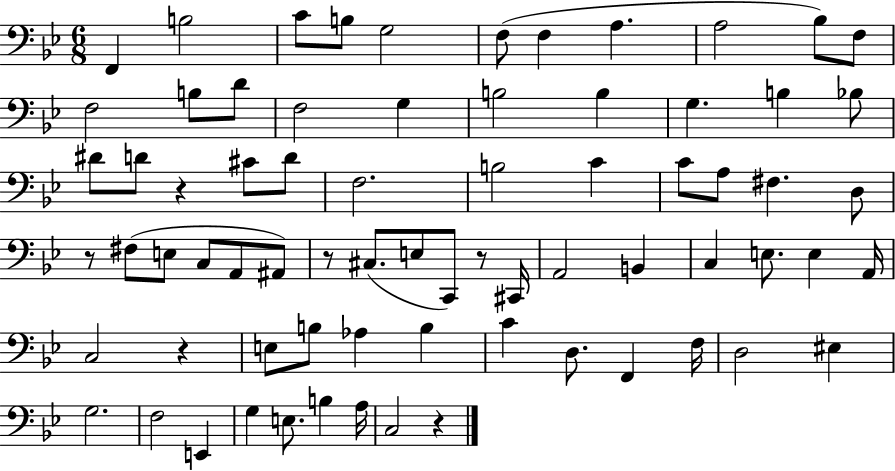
F2/q B3/h C4/e B3/e G3/h F3/e F3/q A3/q. A3/h Bb3/e F3/e F3/h B3/e D4/e F3/h G3/q B3/h B3/q G3/q. B3/q Bb3/e D#4/e D4/e R/q C#4/e D4/e F3/h. B3/h C4/q C4/e A3/e F#3/q. D3/e R/e F#3/e E3/e C3/e A2/e A#2/e R/e C#3/e. E3/e C2/e R/e C#2/s A2/h B2/q C3/q E3/e. E3/q A2/s C3/h R/q E3/e B3/e Ab3/q B3/q C4/q D3/e. F2/q F3/s D3/h E#3/q G3/h. F3/h E2/q G3/q E3/e. B3/q A3/s C3/h R/q